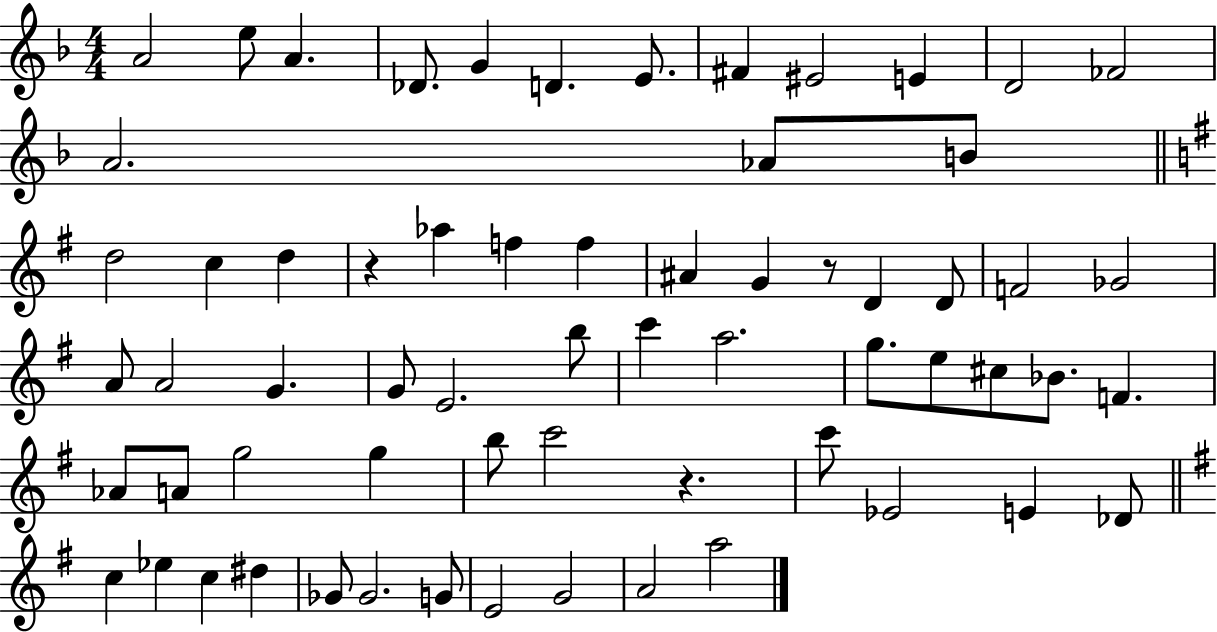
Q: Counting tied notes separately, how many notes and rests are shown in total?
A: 64